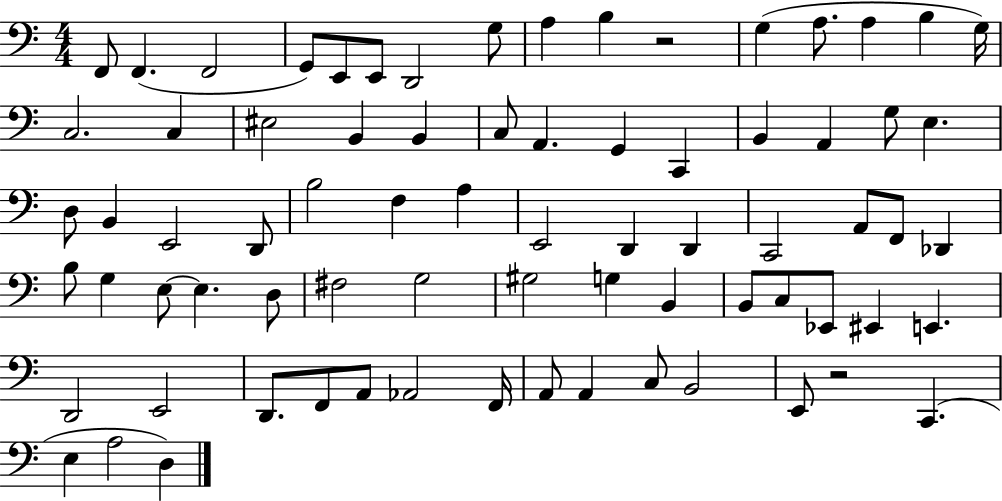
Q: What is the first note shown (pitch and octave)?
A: F2